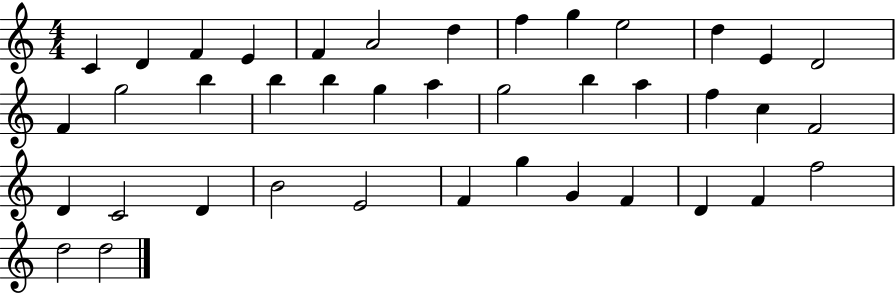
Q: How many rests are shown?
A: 0